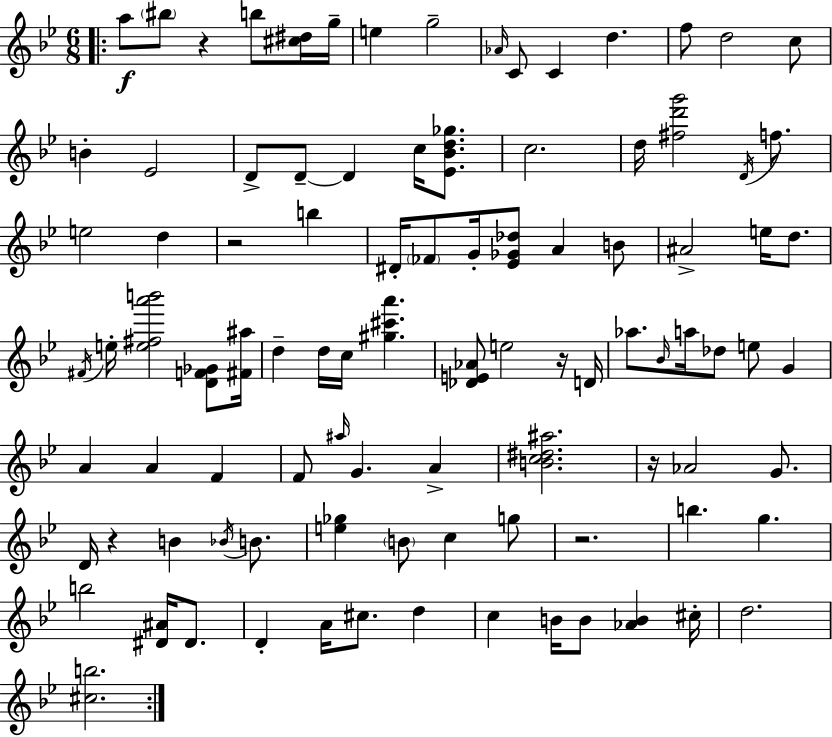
{
  \clef treble
  \numericTimeSignature
  \time 6/8
  \key bes \major
  \repeat volta 2 { \bar ".|:" a''8\f \parenthesize bis''8 r4 b''8 <cis'' dis''>16 g''16-- | e''4 g''2-- | \grace { aes'16 } c'8 c'4 d''4. | f''8 d''2 c''8 | \break b'4-. ees'2 | d'8-> d'8--~ d'4 c''16 <ees' bes' d'' ges''>8. | c''2. | d''16 <fis'' d''' g'''>2 \acciaccatura { d'16 } f''8. | \break e''2 d''4 | r2 b''4 | dis'16-. \parenthesize fes'8 g'16-. <ees' ges' des''>8 a'4 b'8 | ais'2-> e''16 d''8. | \break \acciaccatura { fis'16 } e''16-. <e'' fis'' a''' b'''>2 <d' f' ges'>8 <fis' ais''>16 | d''4-- d''16 c''16 <gis'' cis''' a'''>4. | <des' e' aes'>8 e''2 r16 d'16 | aes''8. \grace { bes'16 } a''16 des''8 e''8 g'4 | \break a'4 a'4 f'4 | f'8 \grace { ais''16 } g'4. a'4-> | <b' c'' dis'' ais''>2. | r16 aes'2 g'8. | \break d'16 r4 b'4 \acciaccatura { bes'16 } b'8. | <e'' ges''>4 \parenthesize b'8 c''4 g''8 | r2. | b''4. g''4. | \break b''2 <dis' ais'>16 dis'8. | d'4-. a'16 cis''8. d''4 | c''4 b'16 b'8 <aes' b'>4 cis''16-. | d''2. | \break <cis'' b''>2. | }
}